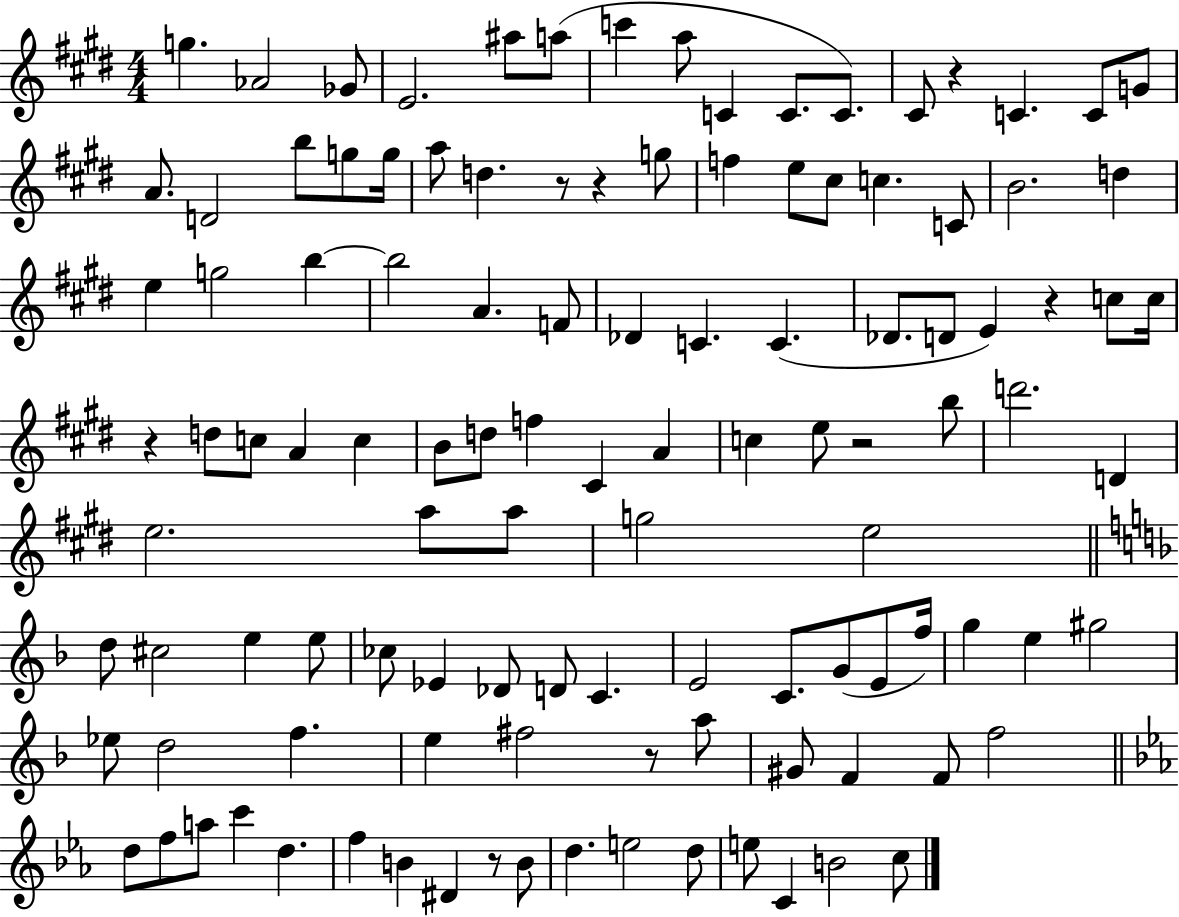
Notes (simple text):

G5/q. Ab4/h Gb4/e E4/h. A#5/e A5/e C6/q A5/e C4/q C4/e. C4/e. C#4/e R/q C4/q. C4/e G4/e A4/e. D4/h B5/e G5/e G5/s A5/e D5/q. R/e R/q G5/e F5/q E5/e C#5/e C5/q. C4/e B4/h. D5/q E5/q G5/h B5/q B5/h A4/q. F4/e Db4/q C4/q. C4/q. Db4/e. D4/e E4/q R/q C5/e C5/s R/q D5/e C5/e A4/q C5/q B4/e D5/e F5/q C#4/q A4/q C5/q E5/e R/h B5/e D6/h. D4/q E5/h. A5/e A5/e G5/h E5/h D5/e C#5/h E5/q E5/e Cb5/e Eb4/q Db4/e D4/e C4/q. E4/h C4/e. G4/e E4/e F5/s G5/q E5/q G#5/h Eb5/e D5/h F5/q. E5/q F#5/h R/e A5/e G#4/e F4/q F4/e F5/h D5/e F5/e A5/e C6/q D5/q. F5/q B4/q D#4/q R/e B4/e D5/q. E5/h D5/e E5/e C4/q B4/h C5/e